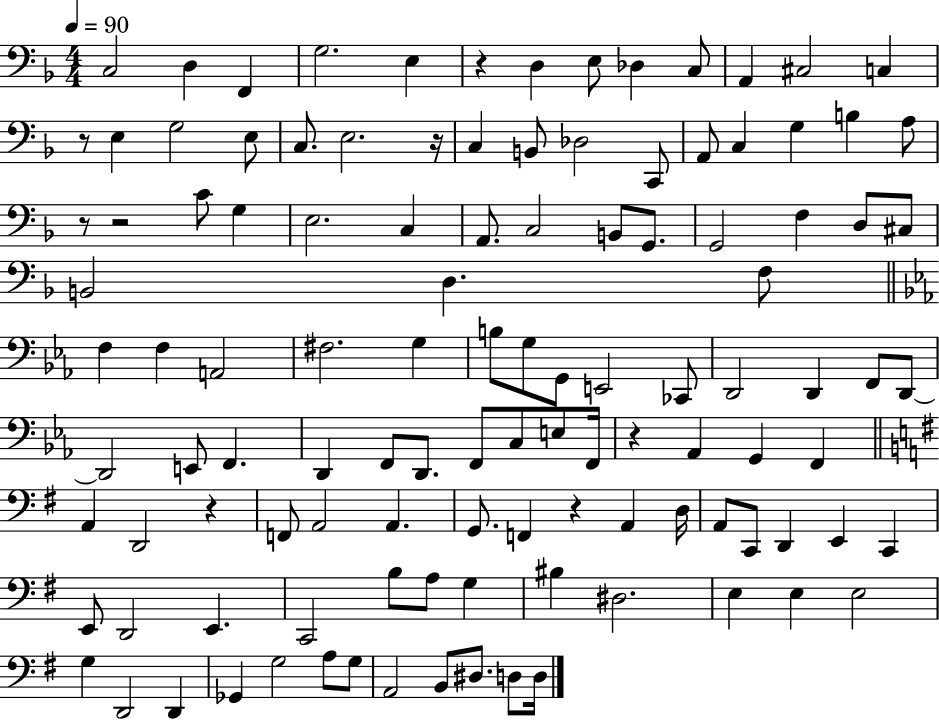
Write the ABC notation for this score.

X:1
T:
M:4/4
L:1/8
Q:1/4=90
K:F clef=bass
C,4 D,2 F,,2 | G,6 E,2 | z2 D,2 E, _D,2 C, | A,,2 ^C,4 =C,2 |
z E,2 G,4 E, | C,3/2 E,6 z/2 | C,2 =B,, _D,4 C,, | A,, C,2 G,2 =B,2 A, |
z z4 C G,2 | E,6 C,2 | A,,3/2 C,4 =B,, G,,3/2 | G,,4 F,2 D, ^C, |
=B,,4 D,3 F, ||
K:Cm clef=bass
F,2 F,2 =A,,4 | ^F,6 G,2 | =B, G, G,, =E,,4 _C,, | D,,4 D,,2 F,, D,,- |
D,,4 =E,, F,,3 | D,,2 F,, D,,3/2 F,, C, =E, F,,/2 | z2 A,,2 G,,2 F,,2 ||
K:G clef=bass
A,,2 D,,4 z2 | =F,, A,,4 A,,3 | G,,3/2 =F,,2 z2 A,,2 D,/2 | A,, C,, D,,2 E,,2 C,,2 |
E,, D,,4 E,,3 | C,,4 B, A, G,2 | ^B,2 ^D,6 | E,2 E,2 E,4 |
G,2 D,,4 D,,2 | _G,,2 =G,4 A, =G, | A,,4 B,, ^D,3/2 =D, =D,/2 |]